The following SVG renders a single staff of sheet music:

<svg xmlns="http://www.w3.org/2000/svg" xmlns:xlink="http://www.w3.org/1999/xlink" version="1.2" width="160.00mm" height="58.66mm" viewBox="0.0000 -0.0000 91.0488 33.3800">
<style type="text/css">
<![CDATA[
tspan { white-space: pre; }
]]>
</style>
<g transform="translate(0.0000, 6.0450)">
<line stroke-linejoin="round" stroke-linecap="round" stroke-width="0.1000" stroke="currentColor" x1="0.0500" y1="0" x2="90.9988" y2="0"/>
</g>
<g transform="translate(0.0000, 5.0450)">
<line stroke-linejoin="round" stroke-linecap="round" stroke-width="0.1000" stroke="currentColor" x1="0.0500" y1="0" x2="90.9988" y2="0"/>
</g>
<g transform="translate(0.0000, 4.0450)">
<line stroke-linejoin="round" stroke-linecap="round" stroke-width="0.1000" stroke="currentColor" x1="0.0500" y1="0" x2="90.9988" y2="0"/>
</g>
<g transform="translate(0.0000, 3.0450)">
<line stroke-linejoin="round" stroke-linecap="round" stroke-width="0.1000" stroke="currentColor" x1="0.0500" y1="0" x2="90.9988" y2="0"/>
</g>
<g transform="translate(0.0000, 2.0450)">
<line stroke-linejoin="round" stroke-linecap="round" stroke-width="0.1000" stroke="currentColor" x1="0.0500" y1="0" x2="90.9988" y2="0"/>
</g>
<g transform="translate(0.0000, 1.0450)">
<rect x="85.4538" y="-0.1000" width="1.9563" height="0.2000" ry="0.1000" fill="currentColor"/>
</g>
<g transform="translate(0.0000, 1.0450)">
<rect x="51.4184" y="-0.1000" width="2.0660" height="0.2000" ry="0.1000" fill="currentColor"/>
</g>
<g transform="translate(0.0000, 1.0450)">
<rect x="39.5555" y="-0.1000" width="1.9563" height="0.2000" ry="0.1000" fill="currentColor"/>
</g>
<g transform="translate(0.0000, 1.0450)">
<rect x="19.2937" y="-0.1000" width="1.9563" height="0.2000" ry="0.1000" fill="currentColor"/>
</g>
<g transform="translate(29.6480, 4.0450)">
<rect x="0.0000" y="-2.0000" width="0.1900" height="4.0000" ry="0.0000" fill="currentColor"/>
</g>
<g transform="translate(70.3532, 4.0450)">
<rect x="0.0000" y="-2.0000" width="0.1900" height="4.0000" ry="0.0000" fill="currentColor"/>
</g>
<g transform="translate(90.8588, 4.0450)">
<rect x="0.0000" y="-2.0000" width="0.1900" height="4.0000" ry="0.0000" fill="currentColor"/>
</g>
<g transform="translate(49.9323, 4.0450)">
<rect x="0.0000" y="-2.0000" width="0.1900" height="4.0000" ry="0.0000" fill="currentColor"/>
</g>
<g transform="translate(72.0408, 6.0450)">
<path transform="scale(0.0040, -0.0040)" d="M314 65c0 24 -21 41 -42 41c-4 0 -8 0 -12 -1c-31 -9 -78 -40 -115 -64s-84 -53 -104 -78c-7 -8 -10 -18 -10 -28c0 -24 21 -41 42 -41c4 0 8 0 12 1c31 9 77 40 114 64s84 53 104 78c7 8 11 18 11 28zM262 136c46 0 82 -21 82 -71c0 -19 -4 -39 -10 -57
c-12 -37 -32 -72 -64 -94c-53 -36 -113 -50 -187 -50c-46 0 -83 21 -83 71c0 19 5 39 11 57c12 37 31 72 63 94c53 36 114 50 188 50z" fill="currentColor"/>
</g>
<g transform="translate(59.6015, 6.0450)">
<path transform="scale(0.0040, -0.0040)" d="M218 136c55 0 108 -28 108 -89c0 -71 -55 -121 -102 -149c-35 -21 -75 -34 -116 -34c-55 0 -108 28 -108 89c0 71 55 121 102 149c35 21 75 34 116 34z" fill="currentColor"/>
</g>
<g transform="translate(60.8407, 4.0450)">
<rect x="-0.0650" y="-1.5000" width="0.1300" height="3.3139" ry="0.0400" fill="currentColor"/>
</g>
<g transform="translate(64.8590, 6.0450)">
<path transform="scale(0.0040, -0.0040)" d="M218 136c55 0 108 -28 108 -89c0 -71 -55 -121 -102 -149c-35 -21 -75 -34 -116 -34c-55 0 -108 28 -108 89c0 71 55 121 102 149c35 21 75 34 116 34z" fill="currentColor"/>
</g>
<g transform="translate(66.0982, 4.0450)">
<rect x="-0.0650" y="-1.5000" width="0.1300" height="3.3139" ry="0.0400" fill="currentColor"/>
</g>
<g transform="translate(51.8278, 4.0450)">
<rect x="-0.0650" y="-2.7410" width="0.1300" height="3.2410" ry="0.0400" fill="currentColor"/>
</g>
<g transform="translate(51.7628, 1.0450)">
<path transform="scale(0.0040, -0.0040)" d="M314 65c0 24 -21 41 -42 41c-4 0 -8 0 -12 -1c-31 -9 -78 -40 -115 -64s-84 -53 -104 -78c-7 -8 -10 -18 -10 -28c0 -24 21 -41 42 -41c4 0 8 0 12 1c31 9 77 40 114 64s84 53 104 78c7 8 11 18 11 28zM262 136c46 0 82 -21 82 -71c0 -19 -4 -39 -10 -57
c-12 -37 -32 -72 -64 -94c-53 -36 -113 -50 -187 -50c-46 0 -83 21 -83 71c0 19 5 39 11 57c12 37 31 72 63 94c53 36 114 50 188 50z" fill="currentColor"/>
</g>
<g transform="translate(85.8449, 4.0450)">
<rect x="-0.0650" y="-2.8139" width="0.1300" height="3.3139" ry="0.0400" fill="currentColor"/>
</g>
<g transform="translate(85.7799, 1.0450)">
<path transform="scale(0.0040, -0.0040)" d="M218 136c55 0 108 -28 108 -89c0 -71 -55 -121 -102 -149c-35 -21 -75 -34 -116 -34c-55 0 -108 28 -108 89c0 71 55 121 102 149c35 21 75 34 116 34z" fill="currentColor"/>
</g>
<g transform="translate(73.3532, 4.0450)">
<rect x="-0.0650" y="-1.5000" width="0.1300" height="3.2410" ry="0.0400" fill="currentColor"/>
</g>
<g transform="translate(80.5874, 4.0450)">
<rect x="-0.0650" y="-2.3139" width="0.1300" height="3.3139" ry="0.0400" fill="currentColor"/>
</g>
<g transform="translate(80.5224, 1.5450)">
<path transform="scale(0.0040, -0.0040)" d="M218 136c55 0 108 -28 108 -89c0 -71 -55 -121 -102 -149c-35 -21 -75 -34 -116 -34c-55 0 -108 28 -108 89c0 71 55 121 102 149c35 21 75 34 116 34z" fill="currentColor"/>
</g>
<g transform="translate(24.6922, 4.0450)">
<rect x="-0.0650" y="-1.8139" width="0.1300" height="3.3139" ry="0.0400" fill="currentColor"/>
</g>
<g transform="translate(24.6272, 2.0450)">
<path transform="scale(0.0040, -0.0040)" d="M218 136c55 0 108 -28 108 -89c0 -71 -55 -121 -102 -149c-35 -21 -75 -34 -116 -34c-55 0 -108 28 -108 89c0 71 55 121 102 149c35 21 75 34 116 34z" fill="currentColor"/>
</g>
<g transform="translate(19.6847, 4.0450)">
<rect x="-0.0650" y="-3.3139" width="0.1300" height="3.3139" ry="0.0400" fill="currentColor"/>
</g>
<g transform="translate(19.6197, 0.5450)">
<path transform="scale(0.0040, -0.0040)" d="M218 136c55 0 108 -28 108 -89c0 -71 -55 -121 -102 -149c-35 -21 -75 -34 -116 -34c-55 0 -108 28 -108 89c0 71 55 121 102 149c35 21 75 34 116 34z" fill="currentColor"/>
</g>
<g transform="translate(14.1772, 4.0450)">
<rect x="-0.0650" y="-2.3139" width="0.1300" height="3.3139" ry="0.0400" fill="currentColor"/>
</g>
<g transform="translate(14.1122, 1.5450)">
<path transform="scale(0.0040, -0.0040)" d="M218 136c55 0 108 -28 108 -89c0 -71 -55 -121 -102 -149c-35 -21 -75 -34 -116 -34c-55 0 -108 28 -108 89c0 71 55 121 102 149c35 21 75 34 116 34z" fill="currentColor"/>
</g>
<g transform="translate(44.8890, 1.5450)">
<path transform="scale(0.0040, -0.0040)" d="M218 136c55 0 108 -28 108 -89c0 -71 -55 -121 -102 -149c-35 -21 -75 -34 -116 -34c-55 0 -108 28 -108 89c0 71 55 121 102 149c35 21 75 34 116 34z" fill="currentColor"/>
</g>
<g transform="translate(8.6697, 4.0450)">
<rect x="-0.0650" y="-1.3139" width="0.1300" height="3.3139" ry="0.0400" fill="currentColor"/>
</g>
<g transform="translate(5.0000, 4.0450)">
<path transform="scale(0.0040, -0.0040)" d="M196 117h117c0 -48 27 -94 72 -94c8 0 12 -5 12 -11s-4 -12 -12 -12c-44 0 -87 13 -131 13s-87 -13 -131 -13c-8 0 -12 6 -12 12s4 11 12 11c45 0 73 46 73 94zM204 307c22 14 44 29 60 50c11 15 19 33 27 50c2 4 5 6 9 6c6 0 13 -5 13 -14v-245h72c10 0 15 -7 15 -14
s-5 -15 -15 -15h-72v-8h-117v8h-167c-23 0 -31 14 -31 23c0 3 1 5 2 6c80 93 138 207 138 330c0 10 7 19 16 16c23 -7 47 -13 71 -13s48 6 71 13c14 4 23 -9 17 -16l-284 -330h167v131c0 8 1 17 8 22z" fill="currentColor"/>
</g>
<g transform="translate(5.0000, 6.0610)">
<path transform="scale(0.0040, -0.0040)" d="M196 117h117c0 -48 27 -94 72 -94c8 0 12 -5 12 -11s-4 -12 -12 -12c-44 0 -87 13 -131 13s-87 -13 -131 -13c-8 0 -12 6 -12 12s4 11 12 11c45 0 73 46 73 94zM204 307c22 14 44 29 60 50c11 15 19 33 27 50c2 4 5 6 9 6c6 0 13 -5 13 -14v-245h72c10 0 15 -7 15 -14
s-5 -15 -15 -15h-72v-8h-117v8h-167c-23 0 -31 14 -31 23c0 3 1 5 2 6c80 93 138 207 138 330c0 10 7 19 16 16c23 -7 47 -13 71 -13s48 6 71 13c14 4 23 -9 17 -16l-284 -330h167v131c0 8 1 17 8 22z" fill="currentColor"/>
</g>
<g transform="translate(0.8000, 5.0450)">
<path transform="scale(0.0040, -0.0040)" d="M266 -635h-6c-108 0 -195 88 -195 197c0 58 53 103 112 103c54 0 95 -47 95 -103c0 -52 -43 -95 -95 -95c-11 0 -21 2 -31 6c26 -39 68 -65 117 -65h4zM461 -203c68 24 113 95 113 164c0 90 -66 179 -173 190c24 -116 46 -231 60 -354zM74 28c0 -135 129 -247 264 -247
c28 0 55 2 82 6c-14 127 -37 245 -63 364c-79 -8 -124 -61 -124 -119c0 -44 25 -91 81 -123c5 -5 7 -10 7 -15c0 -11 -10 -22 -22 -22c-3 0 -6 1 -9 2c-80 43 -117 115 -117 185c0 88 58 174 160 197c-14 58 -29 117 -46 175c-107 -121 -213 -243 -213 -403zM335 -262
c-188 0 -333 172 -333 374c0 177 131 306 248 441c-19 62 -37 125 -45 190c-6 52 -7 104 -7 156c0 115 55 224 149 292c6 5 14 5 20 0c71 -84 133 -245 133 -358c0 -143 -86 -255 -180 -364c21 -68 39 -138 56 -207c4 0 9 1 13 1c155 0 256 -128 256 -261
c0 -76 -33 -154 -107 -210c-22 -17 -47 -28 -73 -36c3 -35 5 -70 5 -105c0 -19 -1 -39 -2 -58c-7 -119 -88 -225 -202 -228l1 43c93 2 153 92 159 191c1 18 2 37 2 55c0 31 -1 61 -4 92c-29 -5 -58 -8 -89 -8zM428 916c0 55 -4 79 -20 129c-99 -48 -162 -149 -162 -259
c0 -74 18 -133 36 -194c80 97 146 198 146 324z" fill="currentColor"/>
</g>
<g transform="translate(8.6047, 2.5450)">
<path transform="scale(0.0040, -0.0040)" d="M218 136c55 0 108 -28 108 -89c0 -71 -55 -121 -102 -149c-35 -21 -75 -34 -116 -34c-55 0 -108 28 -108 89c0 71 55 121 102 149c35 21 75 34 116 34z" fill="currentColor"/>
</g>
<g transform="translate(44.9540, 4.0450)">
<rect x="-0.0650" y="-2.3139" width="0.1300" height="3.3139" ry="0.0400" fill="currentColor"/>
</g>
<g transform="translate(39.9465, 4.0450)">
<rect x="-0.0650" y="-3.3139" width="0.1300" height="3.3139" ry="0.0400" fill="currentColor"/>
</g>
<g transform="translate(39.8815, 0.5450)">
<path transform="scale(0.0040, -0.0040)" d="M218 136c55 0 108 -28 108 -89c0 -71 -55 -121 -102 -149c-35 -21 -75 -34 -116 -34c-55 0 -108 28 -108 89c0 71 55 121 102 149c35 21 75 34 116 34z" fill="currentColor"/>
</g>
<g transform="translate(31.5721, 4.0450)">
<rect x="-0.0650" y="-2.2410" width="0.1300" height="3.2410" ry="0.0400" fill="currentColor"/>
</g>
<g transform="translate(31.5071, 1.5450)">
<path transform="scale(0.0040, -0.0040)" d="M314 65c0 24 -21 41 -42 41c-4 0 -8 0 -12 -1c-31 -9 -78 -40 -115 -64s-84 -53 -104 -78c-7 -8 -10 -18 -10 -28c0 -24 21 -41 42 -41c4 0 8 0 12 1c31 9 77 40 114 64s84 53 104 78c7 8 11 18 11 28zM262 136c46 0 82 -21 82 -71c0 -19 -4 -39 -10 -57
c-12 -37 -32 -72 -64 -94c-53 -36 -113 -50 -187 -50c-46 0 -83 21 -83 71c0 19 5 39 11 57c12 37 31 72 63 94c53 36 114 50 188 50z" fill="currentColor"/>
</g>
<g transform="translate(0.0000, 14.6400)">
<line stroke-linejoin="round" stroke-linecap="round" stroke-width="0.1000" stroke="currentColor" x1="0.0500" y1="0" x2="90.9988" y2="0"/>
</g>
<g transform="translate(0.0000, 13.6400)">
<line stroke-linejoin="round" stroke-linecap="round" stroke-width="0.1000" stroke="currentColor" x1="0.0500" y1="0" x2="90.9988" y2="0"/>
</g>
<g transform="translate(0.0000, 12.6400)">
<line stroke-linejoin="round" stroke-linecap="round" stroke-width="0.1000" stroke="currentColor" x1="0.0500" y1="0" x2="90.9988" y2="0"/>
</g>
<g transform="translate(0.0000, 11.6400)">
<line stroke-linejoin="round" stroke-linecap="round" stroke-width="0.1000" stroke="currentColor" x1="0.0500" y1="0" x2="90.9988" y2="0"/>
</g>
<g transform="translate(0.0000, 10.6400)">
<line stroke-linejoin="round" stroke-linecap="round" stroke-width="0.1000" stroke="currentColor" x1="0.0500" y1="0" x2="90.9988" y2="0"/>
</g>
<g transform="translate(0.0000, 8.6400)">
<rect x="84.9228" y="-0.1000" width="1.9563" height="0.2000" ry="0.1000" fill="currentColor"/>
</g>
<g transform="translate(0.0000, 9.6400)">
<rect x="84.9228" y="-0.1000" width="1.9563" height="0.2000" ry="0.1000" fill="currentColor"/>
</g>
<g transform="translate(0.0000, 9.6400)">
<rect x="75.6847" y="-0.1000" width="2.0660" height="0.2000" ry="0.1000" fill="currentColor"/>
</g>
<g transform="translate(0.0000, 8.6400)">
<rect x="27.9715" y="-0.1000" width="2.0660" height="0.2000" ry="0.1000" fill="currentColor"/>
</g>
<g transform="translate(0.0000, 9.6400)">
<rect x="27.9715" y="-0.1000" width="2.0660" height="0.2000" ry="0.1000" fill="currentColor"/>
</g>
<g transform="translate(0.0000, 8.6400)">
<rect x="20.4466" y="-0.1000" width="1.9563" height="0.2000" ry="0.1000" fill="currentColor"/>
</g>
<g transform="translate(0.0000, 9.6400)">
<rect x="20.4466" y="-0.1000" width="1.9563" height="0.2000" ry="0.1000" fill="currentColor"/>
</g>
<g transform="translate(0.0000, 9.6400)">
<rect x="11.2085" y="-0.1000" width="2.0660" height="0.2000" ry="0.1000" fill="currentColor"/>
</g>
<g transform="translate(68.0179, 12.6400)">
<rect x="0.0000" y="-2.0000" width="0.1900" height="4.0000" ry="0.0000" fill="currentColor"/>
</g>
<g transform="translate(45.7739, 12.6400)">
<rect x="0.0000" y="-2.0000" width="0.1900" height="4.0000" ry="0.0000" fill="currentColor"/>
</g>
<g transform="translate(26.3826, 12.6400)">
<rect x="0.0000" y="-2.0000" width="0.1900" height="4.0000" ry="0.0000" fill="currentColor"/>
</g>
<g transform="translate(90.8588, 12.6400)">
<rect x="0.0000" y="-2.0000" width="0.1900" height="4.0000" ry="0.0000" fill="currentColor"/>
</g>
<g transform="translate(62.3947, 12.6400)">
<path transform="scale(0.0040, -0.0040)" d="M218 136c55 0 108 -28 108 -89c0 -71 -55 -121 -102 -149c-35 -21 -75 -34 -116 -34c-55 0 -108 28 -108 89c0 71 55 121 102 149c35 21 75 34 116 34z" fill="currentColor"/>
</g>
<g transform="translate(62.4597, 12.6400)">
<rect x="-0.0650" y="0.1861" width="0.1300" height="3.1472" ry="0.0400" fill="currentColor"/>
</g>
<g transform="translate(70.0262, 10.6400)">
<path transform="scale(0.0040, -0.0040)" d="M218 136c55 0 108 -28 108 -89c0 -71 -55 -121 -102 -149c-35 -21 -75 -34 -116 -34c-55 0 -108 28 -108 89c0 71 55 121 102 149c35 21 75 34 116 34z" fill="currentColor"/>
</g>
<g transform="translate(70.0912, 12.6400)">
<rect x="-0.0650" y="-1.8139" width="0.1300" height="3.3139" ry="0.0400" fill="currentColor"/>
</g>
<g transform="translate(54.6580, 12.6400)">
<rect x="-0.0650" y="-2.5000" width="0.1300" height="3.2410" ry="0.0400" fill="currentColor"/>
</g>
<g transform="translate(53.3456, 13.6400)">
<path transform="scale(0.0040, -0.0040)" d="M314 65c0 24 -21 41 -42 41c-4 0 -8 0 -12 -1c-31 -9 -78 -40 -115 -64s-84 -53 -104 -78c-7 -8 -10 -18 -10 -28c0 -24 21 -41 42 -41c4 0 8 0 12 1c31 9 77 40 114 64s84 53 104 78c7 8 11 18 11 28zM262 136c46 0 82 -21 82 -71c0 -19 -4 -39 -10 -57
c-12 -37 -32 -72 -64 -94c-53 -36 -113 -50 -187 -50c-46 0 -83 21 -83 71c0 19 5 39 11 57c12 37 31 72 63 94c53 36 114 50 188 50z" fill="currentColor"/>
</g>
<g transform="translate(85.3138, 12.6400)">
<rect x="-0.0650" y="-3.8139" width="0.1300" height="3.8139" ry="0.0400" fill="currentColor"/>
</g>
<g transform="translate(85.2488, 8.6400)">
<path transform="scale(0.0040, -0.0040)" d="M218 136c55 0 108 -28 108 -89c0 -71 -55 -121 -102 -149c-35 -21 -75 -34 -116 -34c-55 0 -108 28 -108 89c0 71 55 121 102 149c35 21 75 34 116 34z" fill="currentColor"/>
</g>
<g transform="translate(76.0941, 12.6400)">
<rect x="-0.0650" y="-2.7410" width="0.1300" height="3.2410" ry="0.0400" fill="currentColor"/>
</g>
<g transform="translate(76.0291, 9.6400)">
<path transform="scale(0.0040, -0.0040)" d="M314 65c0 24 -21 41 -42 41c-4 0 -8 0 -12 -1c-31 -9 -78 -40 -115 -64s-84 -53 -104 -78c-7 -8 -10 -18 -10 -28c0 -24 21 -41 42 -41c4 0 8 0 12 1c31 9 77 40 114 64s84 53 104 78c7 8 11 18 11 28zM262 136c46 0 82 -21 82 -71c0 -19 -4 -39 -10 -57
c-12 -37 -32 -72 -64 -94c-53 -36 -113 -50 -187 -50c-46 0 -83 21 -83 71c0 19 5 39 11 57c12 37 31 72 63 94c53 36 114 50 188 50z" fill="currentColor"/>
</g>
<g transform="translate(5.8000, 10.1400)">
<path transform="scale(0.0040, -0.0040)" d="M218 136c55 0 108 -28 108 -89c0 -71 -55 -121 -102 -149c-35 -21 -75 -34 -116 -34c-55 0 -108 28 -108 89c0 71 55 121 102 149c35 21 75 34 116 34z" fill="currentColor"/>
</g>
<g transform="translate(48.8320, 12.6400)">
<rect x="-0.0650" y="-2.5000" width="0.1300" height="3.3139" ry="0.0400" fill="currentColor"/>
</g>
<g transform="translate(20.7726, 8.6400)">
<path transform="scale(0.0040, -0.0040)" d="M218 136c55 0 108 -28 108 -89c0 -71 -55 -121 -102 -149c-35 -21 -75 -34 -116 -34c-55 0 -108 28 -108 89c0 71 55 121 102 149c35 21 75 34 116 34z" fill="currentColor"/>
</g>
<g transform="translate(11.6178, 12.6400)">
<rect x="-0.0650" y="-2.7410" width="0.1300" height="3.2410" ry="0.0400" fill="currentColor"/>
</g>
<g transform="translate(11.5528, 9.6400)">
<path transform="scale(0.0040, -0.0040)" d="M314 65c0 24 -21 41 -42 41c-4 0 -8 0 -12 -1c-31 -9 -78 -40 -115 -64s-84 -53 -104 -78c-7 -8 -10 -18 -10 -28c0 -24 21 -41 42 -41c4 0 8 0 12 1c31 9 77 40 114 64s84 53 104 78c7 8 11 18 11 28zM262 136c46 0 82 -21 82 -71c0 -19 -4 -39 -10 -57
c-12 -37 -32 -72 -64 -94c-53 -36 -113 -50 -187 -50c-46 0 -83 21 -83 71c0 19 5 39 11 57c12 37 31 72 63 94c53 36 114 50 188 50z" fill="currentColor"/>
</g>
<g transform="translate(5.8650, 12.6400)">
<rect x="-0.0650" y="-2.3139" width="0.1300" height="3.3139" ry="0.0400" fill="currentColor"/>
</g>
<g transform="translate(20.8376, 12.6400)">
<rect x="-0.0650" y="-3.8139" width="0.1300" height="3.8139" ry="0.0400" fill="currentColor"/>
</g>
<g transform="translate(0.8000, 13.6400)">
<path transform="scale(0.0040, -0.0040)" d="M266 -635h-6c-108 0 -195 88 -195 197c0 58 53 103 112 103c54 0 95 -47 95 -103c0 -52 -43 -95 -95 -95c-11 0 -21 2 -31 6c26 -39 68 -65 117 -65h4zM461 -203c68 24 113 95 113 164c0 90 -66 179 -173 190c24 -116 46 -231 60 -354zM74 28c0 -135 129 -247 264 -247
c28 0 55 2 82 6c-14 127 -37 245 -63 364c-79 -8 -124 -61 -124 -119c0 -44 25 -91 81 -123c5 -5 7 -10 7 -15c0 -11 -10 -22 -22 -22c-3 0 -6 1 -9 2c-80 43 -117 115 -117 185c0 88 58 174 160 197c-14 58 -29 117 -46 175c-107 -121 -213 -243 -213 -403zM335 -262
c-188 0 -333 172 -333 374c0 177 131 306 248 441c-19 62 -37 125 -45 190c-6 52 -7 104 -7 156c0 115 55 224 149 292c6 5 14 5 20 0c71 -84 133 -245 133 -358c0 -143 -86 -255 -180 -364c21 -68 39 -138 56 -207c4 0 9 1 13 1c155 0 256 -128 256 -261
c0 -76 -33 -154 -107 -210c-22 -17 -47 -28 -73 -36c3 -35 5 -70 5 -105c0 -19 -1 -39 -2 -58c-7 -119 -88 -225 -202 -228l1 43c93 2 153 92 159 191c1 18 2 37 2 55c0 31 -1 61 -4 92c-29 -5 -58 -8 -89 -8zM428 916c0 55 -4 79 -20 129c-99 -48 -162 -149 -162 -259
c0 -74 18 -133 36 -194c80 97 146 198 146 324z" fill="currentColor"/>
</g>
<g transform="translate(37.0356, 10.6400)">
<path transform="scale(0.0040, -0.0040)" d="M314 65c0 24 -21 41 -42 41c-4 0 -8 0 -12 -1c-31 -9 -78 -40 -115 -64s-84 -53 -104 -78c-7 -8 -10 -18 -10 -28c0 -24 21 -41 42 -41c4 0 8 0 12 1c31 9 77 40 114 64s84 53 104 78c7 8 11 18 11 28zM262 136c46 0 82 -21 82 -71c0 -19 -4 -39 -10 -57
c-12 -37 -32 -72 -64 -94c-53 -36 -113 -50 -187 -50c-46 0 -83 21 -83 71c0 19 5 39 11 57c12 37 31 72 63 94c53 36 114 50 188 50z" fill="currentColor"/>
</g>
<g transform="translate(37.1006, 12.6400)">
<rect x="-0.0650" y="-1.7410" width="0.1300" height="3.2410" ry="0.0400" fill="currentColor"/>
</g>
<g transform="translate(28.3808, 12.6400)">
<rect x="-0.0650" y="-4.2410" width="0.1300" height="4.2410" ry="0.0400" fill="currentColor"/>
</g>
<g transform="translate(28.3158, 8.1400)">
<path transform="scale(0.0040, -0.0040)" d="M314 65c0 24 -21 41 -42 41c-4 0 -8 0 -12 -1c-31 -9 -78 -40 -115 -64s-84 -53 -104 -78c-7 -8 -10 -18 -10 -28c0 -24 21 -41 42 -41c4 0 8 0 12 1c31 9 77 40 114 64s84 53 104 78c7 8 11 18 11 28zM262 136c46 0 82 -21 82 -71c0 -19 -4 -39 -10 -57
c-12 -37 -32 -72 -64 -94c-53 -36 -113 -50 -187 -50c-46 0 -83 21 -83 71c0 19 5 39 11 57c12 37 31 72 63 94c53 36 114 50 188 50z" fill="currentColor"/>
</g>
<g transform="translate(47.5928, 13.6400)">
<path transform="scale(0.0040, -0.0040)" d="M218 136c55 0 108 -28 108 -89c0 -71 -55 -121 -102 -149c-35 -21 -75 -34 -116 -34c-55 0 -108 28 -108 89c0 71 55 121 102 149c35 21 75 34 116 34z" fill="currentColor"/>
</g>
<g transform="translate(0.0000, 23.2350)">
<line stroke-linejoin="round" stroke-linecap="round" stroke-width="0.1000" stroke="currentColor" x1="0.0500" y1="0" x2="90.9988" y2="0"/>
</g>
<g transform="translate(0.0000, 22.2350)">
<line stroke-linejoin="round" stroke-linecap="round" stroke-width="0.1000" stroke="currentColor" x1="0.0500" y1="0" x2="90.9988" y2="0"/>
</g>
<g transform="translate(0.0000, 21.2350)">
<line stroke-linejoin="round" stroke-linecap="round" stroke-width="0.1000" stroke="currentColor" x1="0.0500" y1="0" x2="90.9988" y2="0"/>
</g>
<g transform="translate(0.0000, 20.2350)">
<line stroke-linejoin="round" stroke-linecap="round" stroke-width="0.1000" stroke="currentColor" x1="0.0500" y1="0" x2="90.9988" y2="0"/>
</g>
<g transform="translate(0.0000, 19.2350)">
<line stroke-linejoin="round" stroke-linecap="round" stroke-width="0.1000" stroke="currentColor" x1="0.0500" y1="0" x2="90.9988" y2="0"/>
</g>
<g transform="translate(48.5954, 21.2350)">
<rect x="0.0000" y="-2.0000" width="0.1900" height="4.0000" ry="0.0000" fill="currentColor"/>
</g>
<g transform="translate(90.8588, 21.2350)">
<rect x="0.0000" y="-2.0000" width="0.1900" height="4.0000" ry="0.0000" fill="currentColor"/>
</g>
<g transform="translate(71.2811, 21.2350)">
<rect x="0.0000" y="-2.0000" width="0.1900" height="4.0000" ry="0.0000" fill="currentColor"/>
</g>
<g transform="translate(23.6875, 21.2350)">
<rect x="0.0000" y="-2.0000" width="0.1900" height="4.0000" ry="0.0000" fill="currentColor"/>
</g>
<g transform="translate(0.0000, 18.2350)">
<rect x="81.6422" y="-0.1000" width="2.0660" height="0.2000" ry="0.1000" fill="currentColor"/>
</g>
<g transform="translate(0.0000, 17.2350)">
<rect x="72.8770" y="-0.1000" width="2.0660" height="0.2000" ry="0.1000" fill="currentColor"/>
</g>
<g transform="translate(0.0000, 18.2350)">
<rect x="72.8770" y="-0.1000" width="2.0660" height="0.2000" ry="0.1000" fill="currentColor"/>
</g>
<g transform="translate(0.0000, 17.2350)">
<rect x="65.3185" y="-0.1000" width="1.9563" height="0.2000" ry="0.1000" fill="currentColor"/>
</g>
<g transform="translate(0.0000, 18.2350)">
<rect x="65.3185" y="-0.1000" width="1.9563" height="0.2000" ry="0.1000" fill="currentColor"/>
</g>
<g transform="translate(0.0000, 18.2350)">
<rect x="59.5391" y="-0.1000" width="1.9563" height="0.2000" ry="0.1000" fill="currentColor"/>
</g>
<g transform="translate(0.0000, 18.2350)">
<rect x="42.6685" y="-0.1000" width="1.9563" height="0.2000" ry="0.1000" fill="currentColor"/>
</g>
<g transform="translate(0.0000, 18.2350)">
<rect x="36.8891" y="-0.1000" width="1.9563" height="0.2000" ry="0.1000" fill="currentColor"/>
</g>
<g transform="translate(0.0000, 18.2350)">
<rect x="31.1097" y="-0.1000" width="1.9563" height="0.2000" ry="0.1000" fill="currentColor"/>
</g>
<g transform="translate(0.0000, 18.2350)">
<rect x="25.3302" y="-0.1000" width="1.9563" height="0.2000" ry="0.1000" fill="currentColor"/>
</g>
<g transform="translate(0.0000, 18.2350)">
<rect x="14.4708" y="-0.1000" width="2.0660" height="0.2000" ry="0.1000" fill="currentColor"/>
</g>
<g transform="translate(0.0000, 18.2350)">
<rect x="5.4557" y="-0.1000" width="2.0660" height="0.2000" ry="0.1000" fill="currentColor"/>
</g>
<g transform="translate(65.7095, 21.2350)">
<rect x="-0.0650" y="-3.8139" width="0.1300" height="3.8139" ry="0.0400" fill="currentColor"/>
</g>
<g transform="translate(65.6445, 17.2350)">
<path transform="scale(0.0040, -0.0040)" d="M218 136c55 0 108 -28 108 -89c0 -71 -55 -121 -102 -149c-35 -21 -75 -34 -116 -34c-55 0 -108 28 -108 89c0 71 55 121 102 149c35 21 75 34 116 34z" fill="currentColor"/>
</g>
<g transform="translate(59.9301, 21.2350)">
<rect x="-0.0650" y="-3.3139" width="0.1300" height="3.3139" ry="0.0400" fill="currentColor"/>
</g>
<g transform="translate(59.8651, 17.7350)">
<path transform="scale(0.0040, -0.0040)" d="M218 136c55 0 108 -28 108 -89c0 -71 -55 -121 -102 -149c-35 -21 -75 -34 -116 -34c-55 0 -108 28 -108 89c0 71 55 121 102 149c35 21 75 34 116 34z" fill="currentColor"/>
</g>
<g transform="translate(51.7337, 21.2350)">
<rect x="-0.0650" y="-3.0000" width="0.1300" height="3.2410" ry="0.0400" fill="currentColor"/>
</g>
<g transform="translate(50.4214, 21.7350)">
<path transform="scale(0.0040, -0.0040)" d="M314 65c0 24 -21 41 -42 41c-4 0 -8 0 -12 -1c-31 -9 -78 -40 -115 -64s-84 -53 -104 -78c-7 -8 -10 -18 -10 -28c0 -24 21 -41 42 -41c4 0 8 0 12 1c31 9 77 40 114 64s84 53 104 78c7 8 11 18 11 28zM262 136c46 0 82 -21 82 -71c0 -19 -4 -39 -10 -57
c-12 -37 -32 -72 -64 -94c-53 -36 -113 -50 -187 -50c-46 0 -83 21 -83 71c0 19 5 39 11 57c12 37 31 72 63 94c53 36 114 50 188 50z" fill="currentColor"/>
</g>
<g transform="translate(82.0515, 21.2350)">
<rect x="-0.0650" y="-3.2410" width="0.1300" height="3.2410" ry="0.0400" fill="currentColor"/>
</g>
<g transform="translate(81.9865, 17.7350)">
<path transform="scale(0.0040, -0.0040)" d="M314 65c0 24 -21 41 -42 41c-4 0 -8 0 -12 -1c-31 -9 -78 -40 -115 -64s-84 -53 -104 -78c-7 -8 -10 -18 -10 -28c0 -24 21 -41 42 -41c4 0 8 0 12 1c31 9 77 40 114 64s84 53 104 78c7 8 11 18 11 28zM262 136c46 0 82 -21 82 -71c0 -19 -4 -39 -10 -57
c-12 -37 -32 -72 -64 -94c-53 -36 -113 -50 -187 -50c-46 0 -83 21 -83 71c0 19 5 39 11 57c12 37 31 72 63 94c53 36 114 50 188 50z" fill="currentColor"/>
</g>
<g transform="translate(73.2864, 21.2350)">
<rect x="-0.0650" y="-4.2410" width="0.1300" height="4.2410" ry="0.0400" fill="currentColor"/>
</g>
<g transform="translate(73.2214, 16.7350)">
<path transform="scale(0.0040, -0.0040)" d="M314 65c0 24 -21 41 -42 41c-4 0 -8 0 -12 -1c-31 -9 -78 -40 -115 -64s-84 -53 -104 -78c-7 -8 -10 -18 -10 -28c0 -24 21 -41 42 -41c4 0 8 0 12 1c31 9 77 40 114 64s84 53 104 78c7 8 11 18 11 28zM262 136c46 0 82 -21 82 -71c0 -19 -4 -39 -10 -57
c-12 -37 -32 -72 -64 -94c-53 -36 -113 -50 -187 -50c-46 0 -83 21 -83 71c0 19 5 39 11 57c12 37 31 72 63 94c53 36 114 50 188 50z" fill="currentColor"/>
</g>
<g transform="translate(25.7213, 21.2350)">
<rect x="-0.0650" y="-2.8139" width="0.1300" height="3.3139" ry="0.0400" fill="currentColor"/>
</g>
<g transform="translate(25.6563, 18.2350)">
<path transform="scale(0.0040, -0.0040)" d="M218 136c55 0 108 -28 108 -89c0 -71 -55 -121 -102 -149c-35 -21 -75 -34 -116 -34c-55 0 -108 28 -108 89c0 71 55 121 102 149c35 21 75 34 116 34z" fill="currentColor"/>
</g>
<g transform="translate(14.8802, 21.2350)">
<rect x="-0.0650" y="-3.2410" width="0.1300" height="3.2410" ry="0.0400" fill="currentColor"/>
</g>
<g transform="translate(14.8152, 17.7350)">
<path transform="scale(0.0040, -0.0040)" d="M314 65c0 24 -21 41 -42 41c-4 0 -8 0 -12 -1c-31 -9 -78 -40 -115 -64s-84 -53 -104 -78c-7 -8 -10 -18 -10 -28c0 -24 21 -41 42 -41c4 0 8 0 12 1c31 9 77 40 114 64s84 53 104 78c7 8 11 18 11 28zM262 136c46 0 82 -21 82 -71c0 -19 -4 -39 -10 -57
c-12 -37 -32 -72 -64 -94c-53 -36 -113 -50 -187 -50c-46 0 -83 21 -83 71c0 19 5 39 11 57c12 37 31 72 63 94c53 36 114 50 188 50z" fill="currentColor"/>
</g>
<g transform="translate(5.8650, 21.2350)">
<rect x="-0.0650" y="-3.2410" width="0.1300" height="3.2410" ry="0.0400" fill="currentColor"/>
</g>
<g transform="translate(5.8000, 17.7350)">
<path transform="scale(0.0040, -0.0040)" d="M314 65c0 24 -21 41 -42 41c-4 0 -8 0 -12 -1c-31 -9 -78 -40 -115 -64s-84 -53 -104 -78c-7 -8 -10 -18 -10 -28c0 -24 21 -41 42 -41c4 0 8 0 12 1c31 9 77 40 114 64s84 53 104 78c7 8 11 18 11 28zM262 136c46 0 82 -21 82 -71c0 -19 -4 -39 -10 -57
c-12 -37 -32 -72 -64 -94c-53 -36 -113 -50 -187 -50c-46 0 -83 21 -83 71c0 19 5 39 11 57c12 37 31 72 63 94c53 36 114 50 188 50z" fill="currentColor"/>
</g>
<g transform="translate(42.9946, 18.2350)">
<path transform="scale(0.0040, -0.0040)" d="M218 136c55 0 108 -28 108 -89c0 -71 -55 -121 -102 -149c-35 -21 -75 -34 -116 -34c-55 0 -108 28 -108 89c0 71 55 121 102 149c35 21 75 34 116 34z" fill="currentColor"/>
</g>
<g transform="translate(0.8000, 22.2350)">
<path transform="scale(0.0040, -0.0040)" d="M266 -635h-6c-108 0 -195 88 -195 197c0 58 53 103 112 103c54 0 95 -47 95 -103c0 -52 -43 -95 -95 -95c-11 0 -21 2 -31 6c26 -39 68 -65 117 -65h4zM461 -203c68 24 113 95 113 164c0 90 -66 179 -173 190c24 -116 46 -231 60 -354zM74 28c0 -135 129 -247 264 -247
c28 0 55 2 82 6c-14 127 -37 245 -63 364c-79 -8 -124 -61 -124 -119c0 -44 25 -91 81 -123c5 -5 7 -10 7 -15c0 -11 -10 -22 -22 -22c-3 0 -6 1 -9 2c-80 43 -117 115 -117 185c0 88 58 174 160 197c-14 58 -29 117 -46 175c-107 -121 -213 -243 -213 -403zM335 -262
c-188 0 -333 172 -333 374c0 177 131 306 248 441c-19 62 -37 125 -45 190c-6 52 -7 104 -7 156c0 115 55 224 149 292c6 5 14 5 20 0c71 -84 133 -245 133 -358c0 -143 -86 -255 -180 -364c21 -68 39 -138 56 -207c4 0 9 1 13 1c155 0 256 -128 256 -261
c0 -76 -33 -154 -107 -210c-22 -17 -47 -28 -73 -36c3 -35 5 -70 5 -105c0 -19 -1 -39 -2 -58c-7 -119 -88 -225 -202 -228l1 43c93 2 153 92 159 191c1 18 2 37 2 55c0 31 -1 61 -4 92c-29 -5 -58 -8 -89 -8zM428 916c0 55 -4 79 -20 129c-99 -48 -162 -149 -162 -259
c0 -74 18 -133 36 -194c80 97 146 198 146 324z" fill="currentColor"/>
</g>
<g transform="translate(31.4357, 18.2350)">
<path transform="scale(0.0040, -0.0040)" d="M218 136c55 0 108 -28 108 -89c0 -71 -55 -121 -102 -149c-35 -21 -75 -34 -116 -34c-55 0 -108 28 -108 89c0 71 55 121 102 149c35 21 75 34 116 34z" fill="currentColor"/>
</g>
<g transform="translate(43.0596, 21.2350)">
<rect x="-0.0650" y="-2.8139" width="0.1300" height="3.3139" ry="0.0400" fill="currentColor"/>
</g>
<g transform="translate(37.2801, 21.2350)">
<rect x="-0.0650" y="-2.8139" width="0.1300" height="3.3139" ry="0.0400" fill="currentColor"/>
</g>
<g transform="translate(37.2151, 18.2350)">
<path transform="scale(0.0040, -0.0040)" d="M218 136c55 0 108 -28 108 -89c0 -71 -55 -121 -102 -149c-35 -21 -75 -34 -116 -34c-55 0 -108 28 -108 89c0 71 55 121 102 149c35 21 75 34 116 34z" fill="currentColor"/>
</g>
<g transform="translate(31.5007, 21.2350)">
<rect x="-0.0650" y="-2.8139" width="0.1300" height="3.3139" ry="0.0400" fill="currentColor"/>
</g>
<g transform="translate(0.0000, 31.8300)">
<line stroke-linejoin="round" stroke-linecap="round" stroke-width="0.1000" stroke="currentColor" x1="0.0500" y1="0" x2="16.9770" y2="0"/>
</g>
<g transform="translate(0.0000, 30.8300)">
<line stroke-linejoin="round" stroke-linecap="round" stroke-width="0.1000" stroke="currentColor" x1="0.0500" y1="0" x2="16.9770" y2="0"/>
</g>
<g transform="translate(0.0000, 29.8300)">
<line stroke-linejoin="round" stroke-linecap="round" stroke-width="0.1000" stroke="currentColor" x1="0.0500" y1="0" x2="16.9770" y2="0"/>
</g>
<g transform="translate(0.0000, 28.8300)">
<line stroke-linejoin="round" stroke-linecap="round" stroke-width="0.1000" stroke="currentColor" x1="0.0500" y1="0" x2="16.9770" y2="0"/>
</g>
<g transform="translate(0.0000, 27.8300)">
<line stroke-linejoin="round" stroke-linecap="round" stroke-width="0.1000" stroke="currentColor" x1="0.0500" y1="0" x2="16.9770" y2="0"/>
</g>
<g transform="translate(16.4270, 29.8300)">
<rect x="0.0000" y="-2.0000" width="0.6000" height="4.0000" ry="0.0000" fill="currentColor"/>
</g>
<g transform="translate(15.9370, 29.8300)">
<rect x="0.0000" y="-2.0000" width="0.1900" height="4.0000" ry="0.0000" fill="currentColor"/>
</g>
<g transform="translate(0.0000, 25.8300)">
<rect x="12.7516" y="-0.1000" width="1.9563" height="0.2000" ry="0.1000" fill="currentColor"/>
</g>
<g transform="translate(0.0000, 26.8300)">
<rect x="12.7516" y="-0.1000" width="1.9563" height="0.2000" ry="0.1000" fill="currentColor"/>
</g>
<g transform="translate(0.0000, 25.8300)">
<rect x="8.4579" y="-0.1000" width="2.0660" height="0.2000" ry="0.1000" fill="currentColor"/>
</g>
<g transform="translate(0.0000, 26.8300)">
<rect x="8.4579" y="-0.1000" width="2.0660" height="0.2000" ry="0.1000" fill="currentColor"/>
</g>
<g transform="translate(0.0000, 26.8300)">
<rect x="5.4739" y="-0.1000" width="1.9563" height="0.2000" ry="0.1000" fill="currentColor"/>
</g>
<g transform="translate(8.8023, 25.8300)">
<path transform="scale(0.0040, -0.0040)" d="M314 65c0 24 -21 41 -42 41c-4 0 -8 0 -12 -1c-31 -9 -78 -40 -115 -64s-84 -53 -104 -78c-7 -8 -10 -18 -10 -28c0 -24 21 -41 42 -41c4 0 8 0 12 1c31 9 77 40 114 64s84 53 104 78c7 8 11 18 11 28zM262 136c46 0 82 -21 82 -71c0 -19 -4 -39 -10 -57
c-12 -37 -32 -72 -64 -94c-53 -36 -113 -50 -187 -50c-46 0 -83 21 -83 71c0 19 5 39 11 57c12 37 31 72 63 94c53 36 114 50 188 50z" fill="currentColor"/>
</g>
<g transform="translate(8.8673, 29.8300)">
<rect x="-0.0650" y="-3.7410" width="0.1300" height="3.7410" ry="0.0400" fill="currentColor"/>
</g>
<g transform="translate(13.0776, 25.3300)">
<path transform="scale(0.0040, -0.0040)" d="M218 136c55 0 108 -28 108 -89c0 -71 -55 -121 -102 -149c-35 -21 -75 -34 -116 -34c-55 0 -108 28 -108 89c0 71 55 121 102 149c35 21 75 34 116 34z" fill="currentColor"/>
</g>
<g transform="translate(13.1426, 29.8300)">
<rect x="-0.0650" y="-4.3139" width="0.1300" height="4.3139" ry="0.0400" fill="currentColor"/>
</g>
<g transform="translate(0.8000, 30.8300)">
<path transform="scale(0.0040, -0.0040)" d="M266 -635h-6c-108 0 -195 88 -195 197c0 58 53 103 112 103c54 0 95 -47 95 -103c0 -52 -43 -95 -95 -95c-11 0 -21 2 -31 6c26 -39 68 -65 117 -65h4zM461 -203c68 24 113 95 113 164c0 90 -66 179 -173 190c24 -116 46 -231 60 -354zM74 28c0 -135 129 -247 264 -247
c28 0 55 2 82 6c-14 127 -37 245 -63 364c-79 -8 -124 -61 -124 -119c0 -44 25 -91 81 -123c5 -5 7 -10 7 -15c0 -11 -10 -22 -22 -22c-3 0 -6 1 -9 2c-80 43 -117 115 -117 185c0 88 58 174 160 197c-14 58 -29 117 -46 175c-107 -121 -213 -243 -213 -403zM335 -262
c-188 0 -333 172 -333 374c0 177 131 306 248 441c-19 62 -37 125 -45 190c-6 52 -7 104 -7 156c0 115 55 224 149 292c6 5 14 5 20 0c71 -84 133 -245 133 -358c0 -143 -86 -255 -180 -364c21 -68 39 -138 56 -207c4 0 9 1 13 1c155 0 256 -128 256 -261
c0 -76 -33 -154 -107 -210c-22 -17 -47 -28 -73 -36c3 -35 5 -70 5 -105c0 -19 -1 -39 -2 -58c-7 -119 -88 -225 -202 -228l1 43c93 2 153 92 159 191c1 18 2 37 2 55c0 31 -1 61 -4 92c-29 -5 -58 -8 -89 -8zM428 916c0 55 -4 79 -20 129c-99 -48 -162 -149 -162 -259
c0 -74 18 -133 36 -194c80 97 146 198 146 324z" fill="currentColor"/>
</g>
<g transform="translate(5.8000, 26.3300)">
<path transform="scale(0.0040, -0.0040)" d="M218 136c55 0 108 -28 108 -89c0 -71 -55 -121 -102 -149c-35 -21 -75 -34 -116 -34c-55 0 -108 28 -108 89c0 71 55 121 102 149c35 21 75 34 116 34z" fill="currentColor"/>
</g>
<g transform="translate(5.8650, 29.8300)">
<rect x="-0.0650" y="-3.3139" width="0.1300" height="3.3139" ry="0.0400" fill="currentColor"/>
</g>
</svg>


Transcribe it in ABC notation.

X:1
T:
M:4/4
L:1/8
K:C
e2 g2 b2 f2 | g4 b2 g2 | a4 E2 E2 | E4 g2 a2 |
g2 a4 c'2 | d'4 f4 | G2 G4 B2 | f2 a4 c'2 |
b4 b4 | a2 a2 a2 a2 | A4 b2 c'2 | d'4 b4 |
b2 c'4 d'2 |]